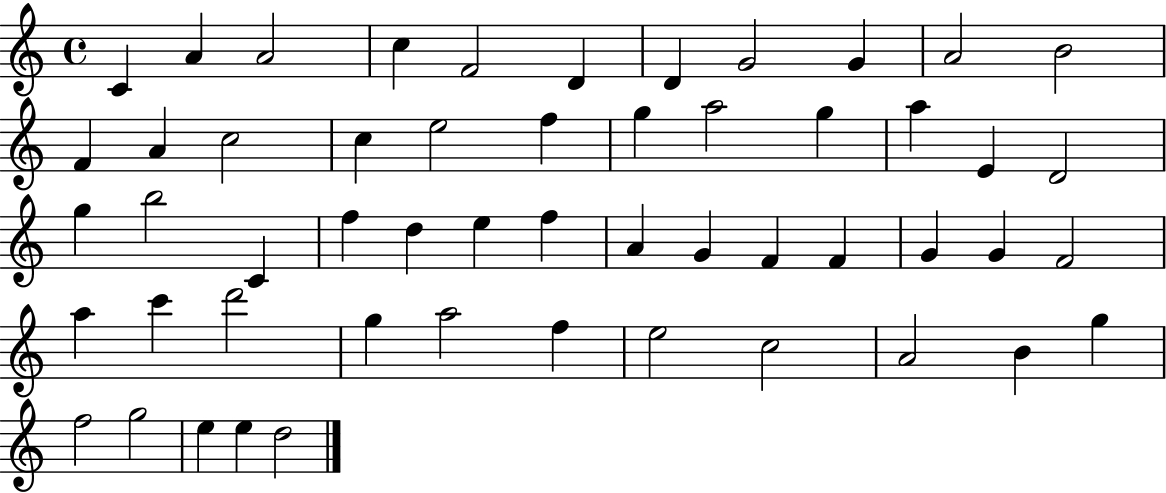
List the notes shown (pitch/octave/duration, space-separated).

C4/q A4/q A4/h C5/q F4/h D4/q D4/q G4/h G4/q A4/h B4/h F4/q A4/q C5/h C5/q E5/h F5/q G5/q A5/h G5/q A5/q E4/q D4/h G5/q B5/h C4/q F5/q D5/q E5/q F5/q A4/q G4/q F4/q F4/q G4/q G4/q F4/h A5/q C6/q D6/h G5/q A5/h F5/q E5/h C5/h A4/h B4/q G5/q F5/h G5/h E5/q E5/q D5/h